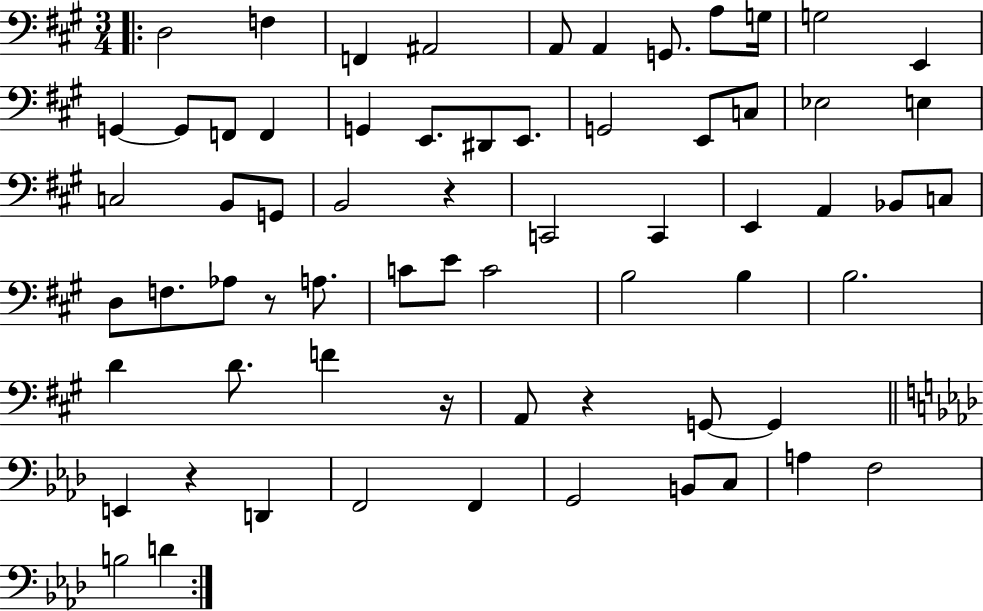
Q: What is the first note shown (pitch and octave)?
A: D3